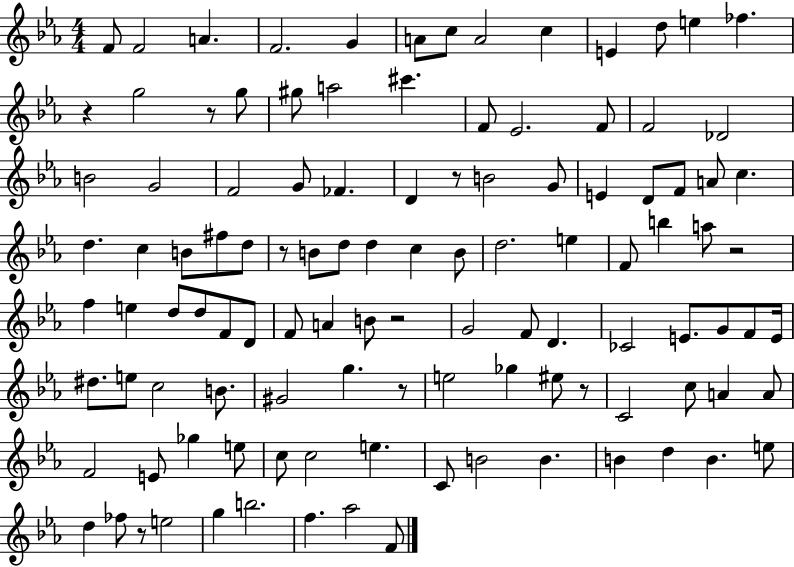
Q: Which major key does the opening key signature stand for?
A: Eb major